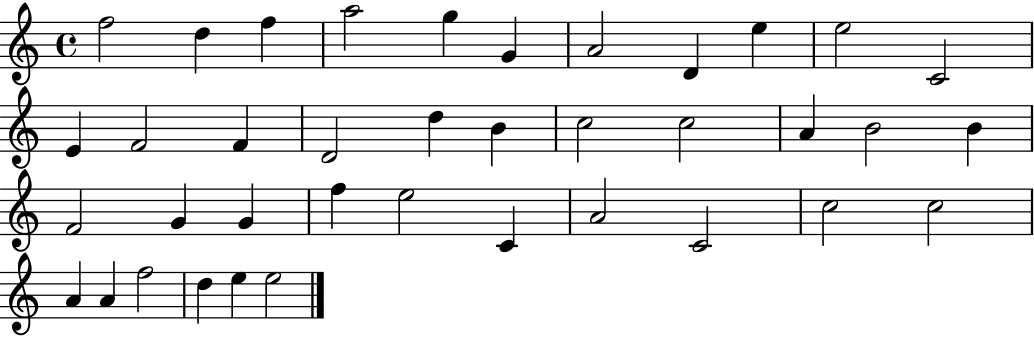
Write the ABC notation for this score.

X:1
T:
M:C
L:1/8
K:C
f4 d2 f2 | a4 g2 G2 | A4 D2 e2 | e4 C4 |
E2 F4 F2 | D4 d2 B2 | c4 c4 | A2 B4 B2 |
F4 G2 G2 | f2 e4 C2 | A4 C4 | c4 c4 |
A2 A2 f4 | d2 e2 e4 |]